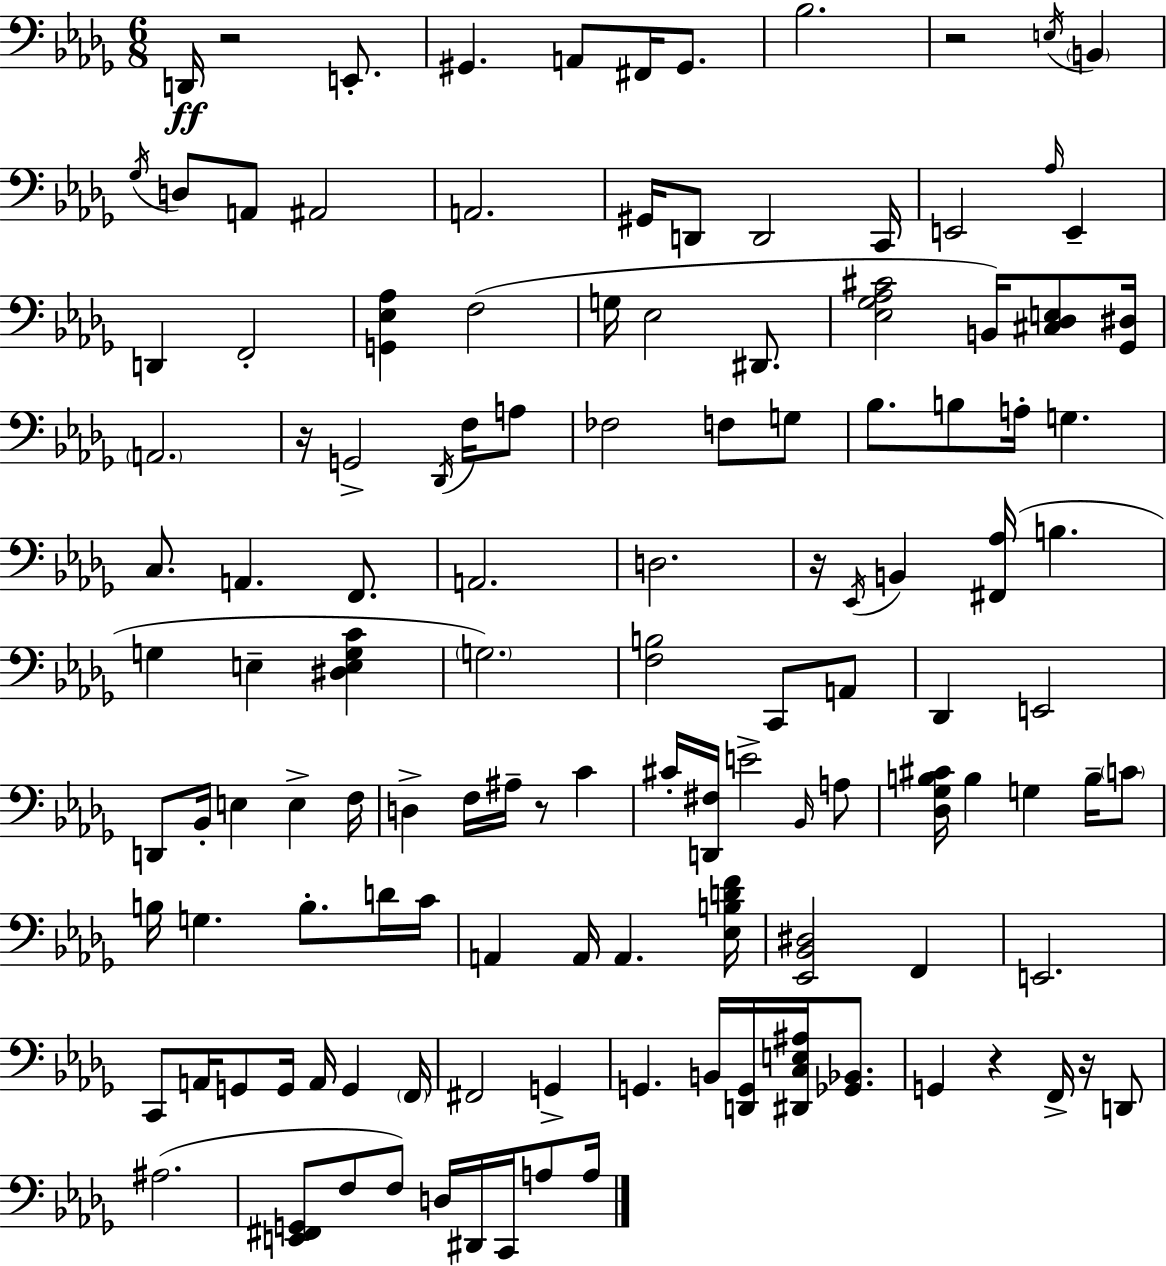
D2/s R/h E2/e. G#2/q. A2/e F#2/s G#2/e. Bb3/h. R/h {E3/s} B2/q {Gb3/s} D3/e A2/e A#2/h A2/h. G#2/s D2/e D2/h C2/s E2/h {Ab3/s} E2/q D2/q F2/h [G2,Eb3,Ab3]/q F3/h G3/s Eb3/h D#2/e. [Eb3,Gb3,Ab3,C#4]/h B2/s [C#3,Db3,E3]/e [Gb2,D#3]/s A2/h. R/s G2/h {Db2/s} F3/s A3/e Fb3/h F3/e G3/e Bb3/e. B3/e A3/s G3/q. C3/e. A2/q. F2/e. A2/h. D3/h. R/s {Eb2/s} B2/q [F#2,Ab3]/s B3/q. G3/q E3/q [D#3,E3,G3,C4]/q G3/h. [F3,B3]/h C2/e A2/e Db2/q E2/h D2/e Bb2/s E3/q E3/q F3/s D3/q F3/s A#3/s R/e C4/q C#4/s [D2,F#3]/s E4/h {Bb2/s} A3/e [Db3,Gb3,B3,C#4]/s B3/q G3/q B3/s C4/e B3/s G3/q. B3/e. D4/s C4/s A2/q A2/s A2/q. [Eb3,B3,D4,F4]/s [Eb2,Bb2,D#3]/h F2/q E2/h. C2/e A2/s G2/e G2/s A2/s G2/q F2/s F#2/h G2/q G2/q. B2/s [D2,G2]/s [D#2,C3,E3,A#3]/s [Gb2,Bb2]/e. G2/q R/q F2/s R/s D2/e A#3/h. [E2,F#2,G2]/e F3/e F3/e D3/s D#2/s C2/s A3/e A3/s